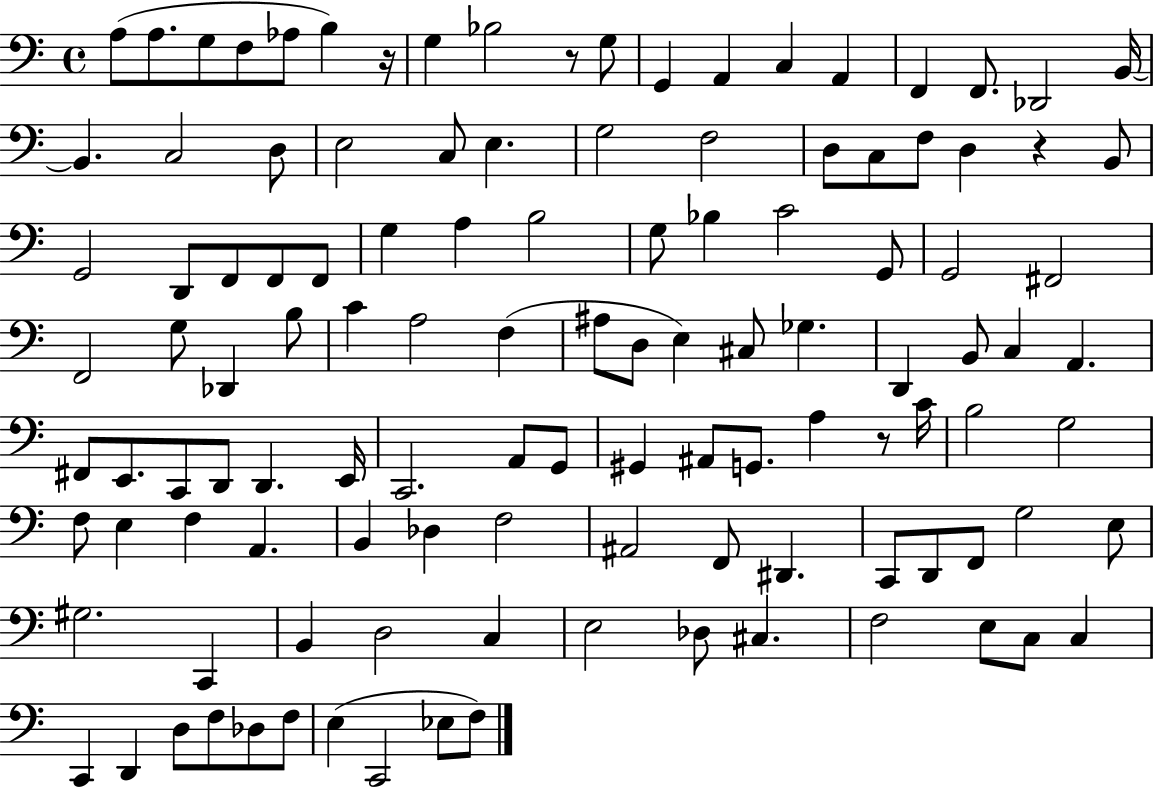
X:1
T:
M:C
L:1/8
K:C clef=bass
(A, A,3/2 G, F, _A, B,2) z/2 | G,2 _B,4 z G, | G,,2 A,,2 C,2 A,,2 | F,,2 F,,3/2 _D,,4 B,,/2- |
B,,3 C,4 D, | E,4 C, E,3 | G,4 F,4 | D, C, F, D,2 z2 B,, |
G,,4 D,, F,, F,, F,, | G,2 A,2 B,4 | G, _B,2 C4 G,, | G,,4 ^F,,4 |
F,,4 G, _D,,2 B, | C2 A,4 (F,2 | ^A, D, E,2) ^C, _G,3 | D,,2 B,, C,2 A,,3 |
^F,, E,,3/2 C,, D,, D,,3 E,,/2 | C,,6 A,, G,, | ^G,,2 ^A,, =G,,3/2 =A,2 z C/2 | B,4 G,4 |
F, E,2 F,2 A,,3 | B,,2 _D,2 F,4 | ^A,,4 F,, ^D,,3 | C,, D,, F,, G,4 E, |
^G,6 C,,2 | B,,2 D,4 C,2 | E,4 _D, ^C,3 | F,4 E, C, C,2 |
C,,2 D,,2 D, F, _D, F, | (E,2 C,,4 _E, F,) |]